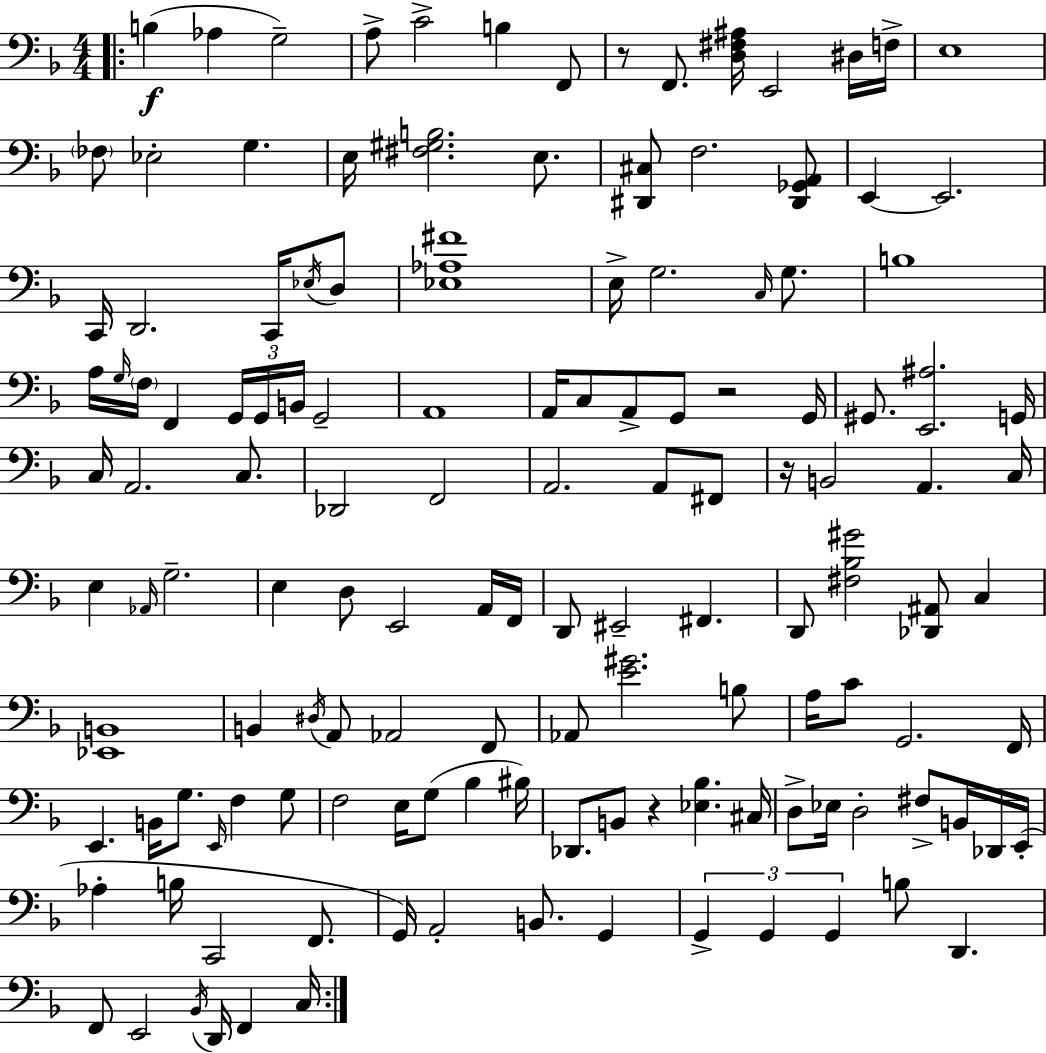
{
  \clef bass
  \numericTimeSignature
  \time 4/4
  \key d \minor
  \repeat volta 2 { \bar ".|:" b4(\f aes4 g2--) | a8-> c'2-> b4 f,8 | r8 f,8. <d fis ais>16 e,2 dis16 f16-> | e1 | \break \parenthesize fes8 ees2-. g4. | e16 <fis gis b>2. e8. | <dis, cis>8 f2. <dis, ges, a,>8 | e,4~ e,2. | \break c,16 d,2. c,16 \acciaccatura { ees16 } d8 | <ees aes fis'>1 | e16-> g2. \grace { c16 } g8. | b1 | \break a16 \grace { g16 } \parenthesize f16 f,4 \tuplet 3/2 { g,16 g,16 b,16 } g,2-- | a,1 | a,16 c8 a,8-> g,8 r2 g,16 | gis,8. <e, ais>2. g,16 | \break c16 a,2. c8. | des,2 f,2 | a,2. a,8 fis,8 | r16 b,2 a,4. c16 | \break e4 \grace { aes,16 } g2.-- | e4 d8 e,2 a,16 f,16 | d,8 eis,2-- fis,4. | d,8 <fis bes gis'>2 <des, ais,>8 c4 | \break <ees, b,>1 | b,4 \acciaccatura { dis16 } a,8 aes,2 f,8 | aes,8 <e' gis'>2. b8 | a16 c'8 g,2. f,16 | \break e,4. b,16 g8. \grace { e,16 } f4 g8 | f2 e16 g8( bes4 bis16) | des,8. b,8 r4 <ees bes>4. cis16 | d8-> ees16 d2-. fis8-> b,16 des,16 e,16-.( | \break aes4-. b16 c,2 f,8. | g,16) a,2-. b,8. g,4 | \tuplet 3/2 { g,4-> g,4 g,4 } b8 d,4. | f,8 e,2 \acciaccatura { bes,16 } d,16 f,4 c16 | \break }
}